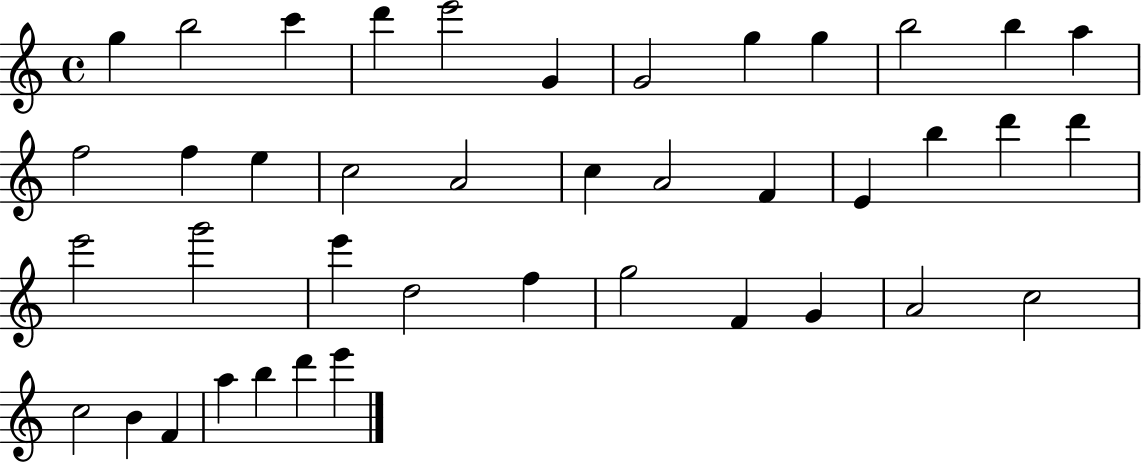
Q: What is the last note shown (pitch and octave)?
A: E6